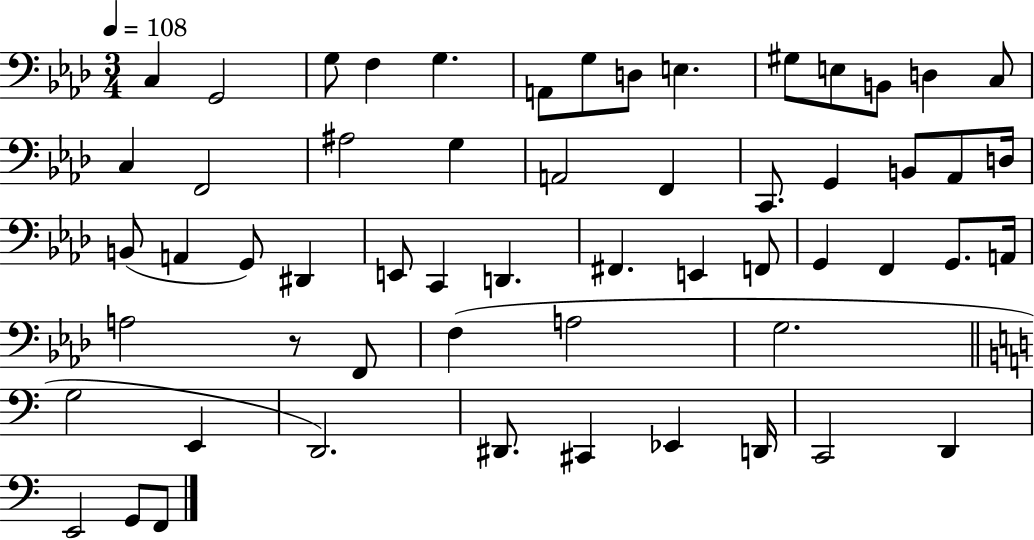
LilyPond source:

{
  \clef bass
  \numericTimeSignature
  \time 3/4
  \key aes \major
  \tempo 4 = 108
  c4 g,2 | g8 f4 g4. | a,8 g8 d8 e4. | gis8 e8 b,8 d4 c8 | \break c4 f,2 | ais2 g4 | a,2 f,4 | c,8. g,4 b,8 aes,8 d16 | \break b,8( a,4 g,8) dis,4 | e,8 c,4 d,4. | fis,4. e,4 f,8 | g,4 f,4 g,8. a,16 | \break a2 r8 f,8 | f4( a2 | g2. | \bar "||" \break \key c \major g2 e,4 | d,2.) | dis,8. cis,4 ees,4 d,16 | c,2 d,4 | \break e,2 g,8 f,8 | \bar "|."
}